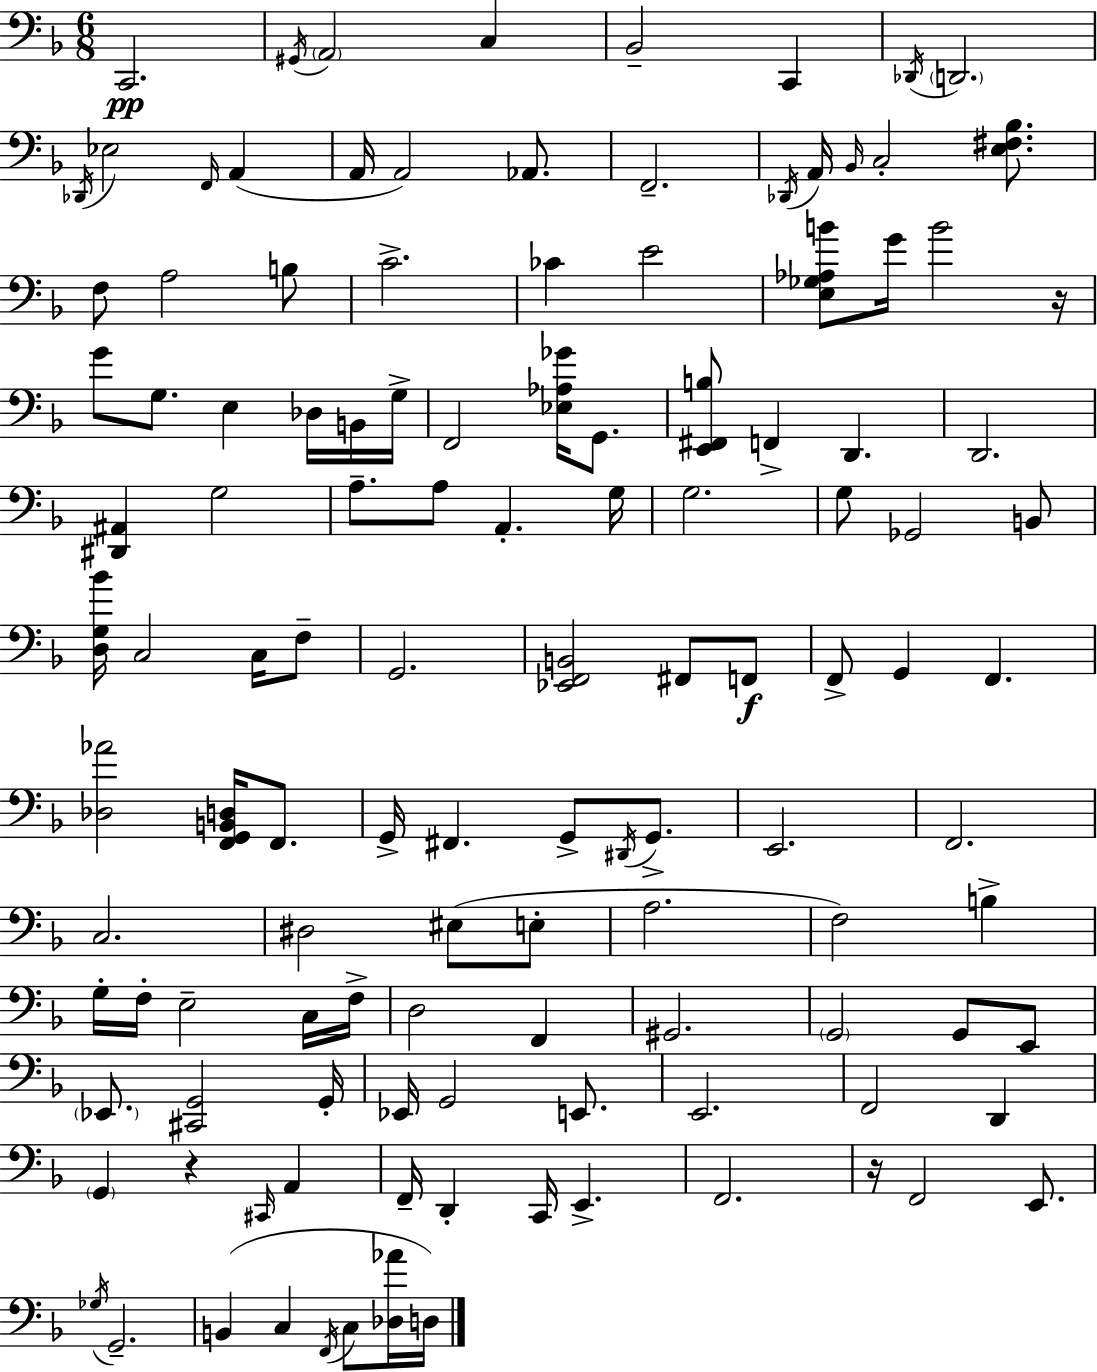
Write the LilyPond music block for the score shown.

{
  \clef bass
  \numericTimeSignature
  \time 6/8
  \key d \minor
  c,2.\pp | \acciaccatura { gis,16 } \parenthesize a,2 c4 | bes,2-- c,4 | \acciaccatura { des,16 } \parenthesize d,2. | \break \acciaccatura { des,16 } ees2 \grace { f,16 }( a,4 | a,16 a,2) aes,8. | f,2.-- | \acciaccatura { des,16 } a,16 \grace { bes,16 } c2-. <e fis bes>8. | \break f8 a2 b8 | c'2.-> | ces'4 e'2 | <e ges aes b'>8 g'16 b'2 r16 | \break g'8 g8. e4 des16 b,16 g16-> | f,2 <ees aes ges'>16 g,8. | <e, fis, b>8 f,4-> d,4. | d,2. | \break <dis, ais,>4 g2 | a8.-- a8 a,4.-. g16 | g2. | g8 ges,2 b,8 | \break <d g bes'>16 c2 c16 f8-- | g,2. | <ees, f, b,>2 fis,8 f,8\f | f,8-> g,4 f,4. | \break <des aes'>2 <f, g, b, d>16 f,8. | g,16-> fis,4. g,8-> \acciaccatura { dis,16 } g,8.-> | e,2. | f,2. | \break c2. | dis2 eis8( e8-. | a2. | f2) b4-> | \break g16-. f16-. e2-- c16 f16-> | d2 f,4 | gis,2. | \parenthesize g,2 g,8 e,8 | \break \parenthesize ees,8. <cis, g,>2 g,16-. | ees,16 g,2 e,8. | e,2. | f,2 d,4 | \break \parenthesize g,4 r4 \grace { cis,16 } a,4 | f,16-- d,4-. c,16 e,4.-> | f,2. | r16 f,2 e,8. | \break \acciaccatura { ges16 } g,2.-- | b,4( c4 \acciaccatura { f,16 } c8 <des aes'>16 d16) | \bar "|."
}